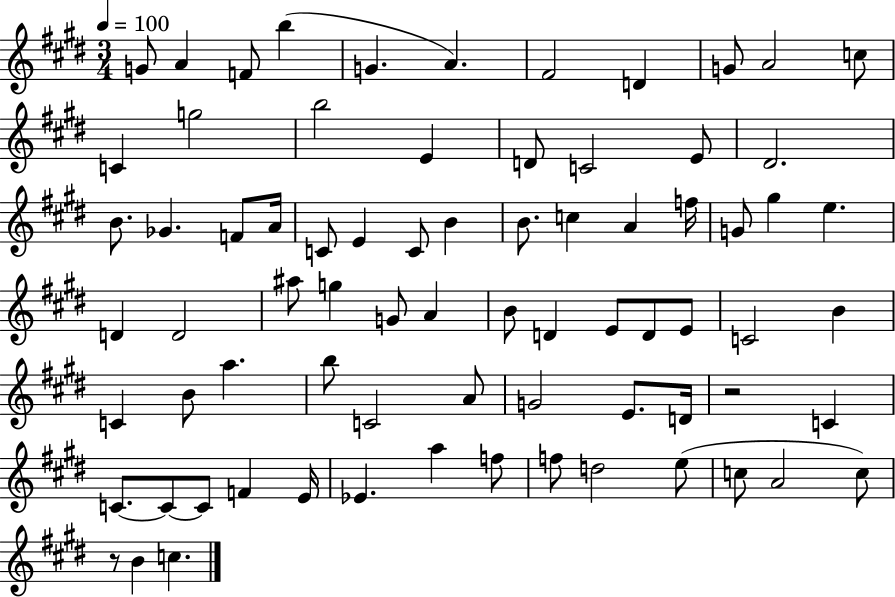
{
  \clef treble
  \numericTimeSignature
  \time 3/4
  \key e \major
  \tempo 4 = 100
  g'8 a'4 f'8 b''4( | g'4. a'4.) | fis'2 d'4 | g'8 a'2 c''8 | \break c'4 g''2 | b''2 e'4 | d'8 c'2 e'8 | dis'2. | \break b'8. ges'4. f'8 a'16 | c'8 e'4 c'8 b'4 | b'8. c''4 a'4 f''16 | g'8 gis''4 e''4. | \break d'4 d'2 | ais''8 g''4 g'8 a'4 | b'8 d'4 e'8 d'8 e'8 | c'2 b'4 | \break c'4 b'8 a''4. | b''8 c'2 a'8 | g'2 e'8. d'16 | r2 c'4 | \break c'8.~ c'8~ c'8 f'4 e'16 | ees'4. a''4 f''8 | f''8 d''2 e''8( | c''8 a'2 c''8) | \break r8 b'4 c''4. | \bar "|."
}